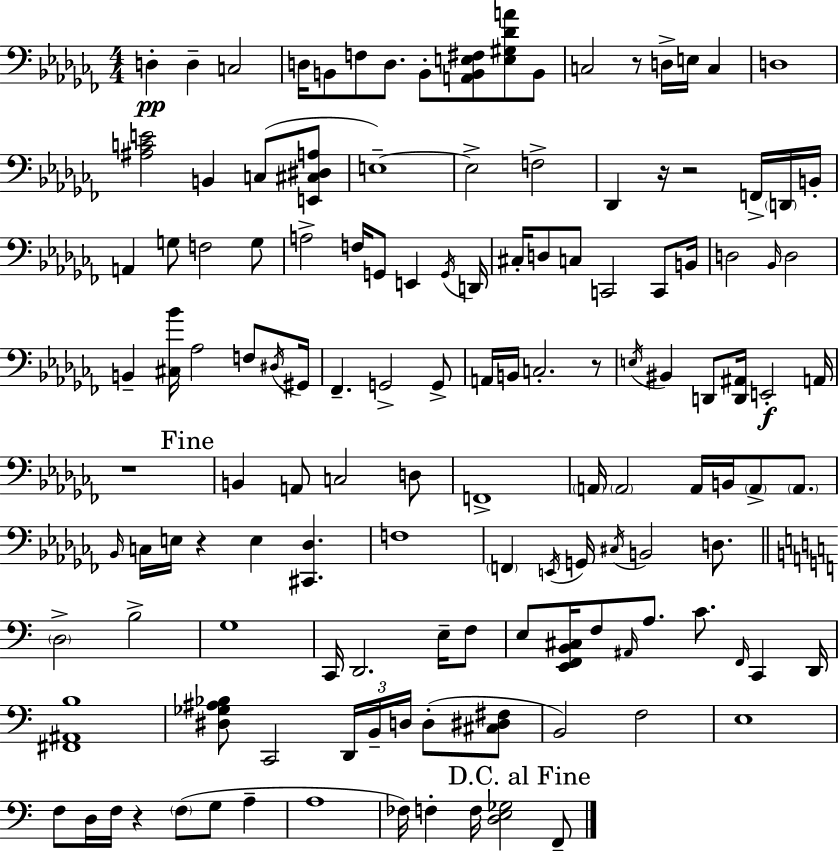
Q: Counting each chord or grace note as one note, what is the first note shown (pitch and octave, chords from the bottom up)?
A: D3